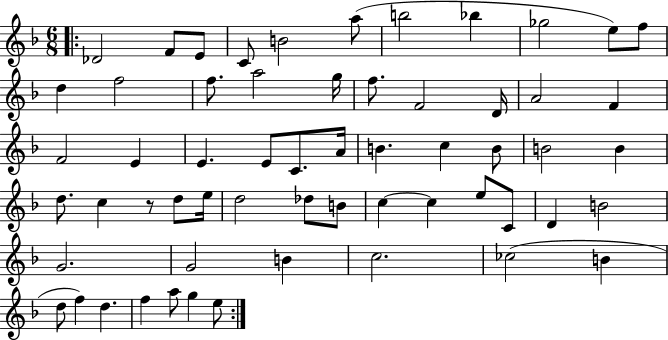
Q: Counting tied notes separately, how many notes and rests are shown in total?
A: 59